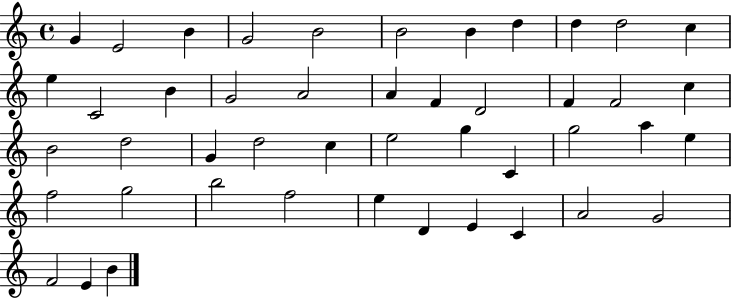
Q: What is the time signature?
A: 4/4